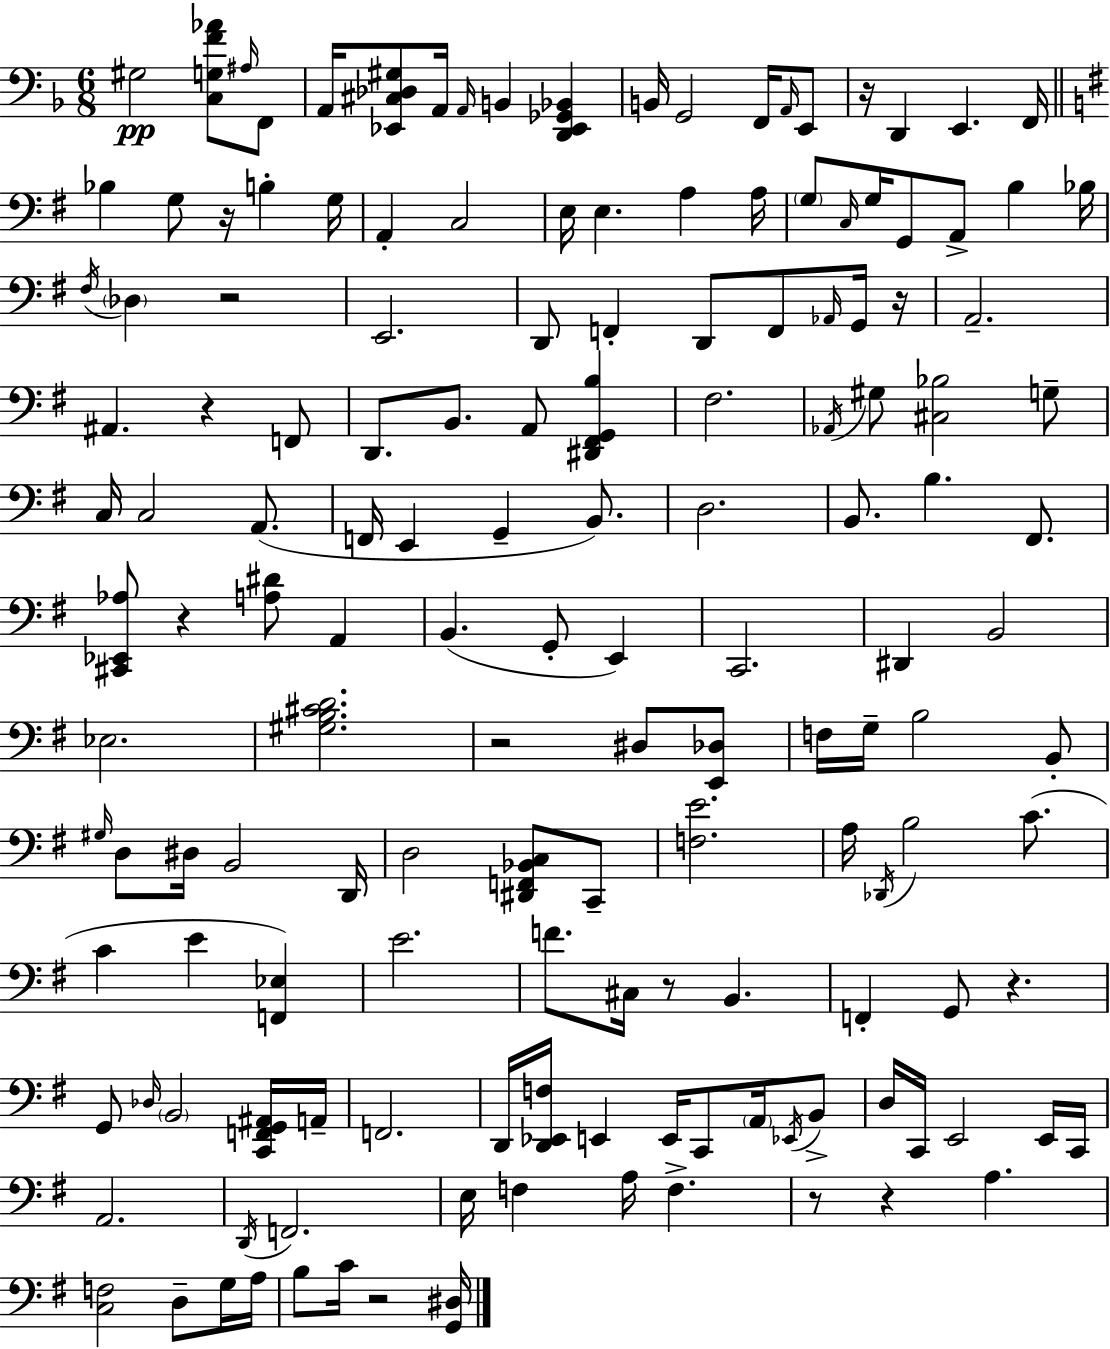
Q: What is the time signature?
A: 6/8